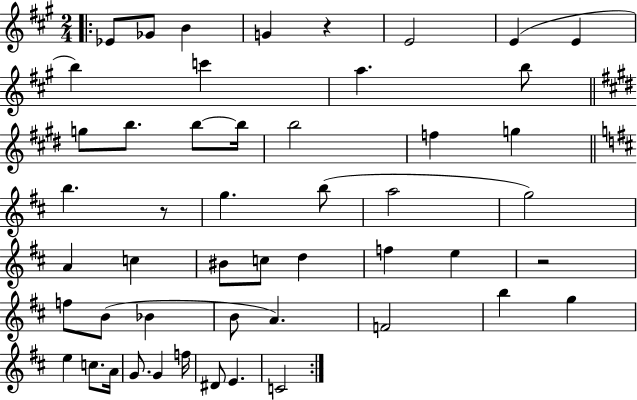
X:1
T:
M:2/4
L:1/8
K:A
|: _E _G B2 | =G2 z2 | E4 | (E2 E2 |
b2) =c'2 | a3 b ||
K:E
=g b3/2 b- b/2 | b4 | =f2 =g2 ||
K:Bm
b3 z | g3 (b | a4 | g4) |
A2 =c2 | ^B =c d2 | =f2 e2 | z4 |
=f (B _B2 | B A3) | =F4 | b2 g2 |
e2 =c3/2 A/2 | G3/2 G2 =f/2 | ^D E3 | =C4 :|